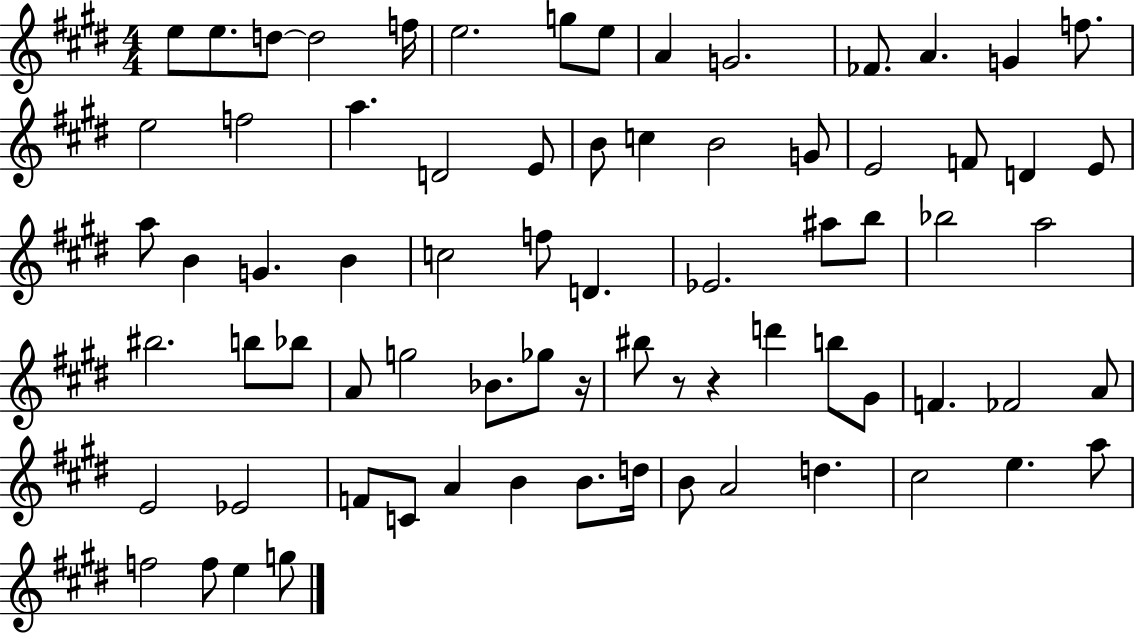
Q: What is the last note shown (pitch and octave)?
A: G5